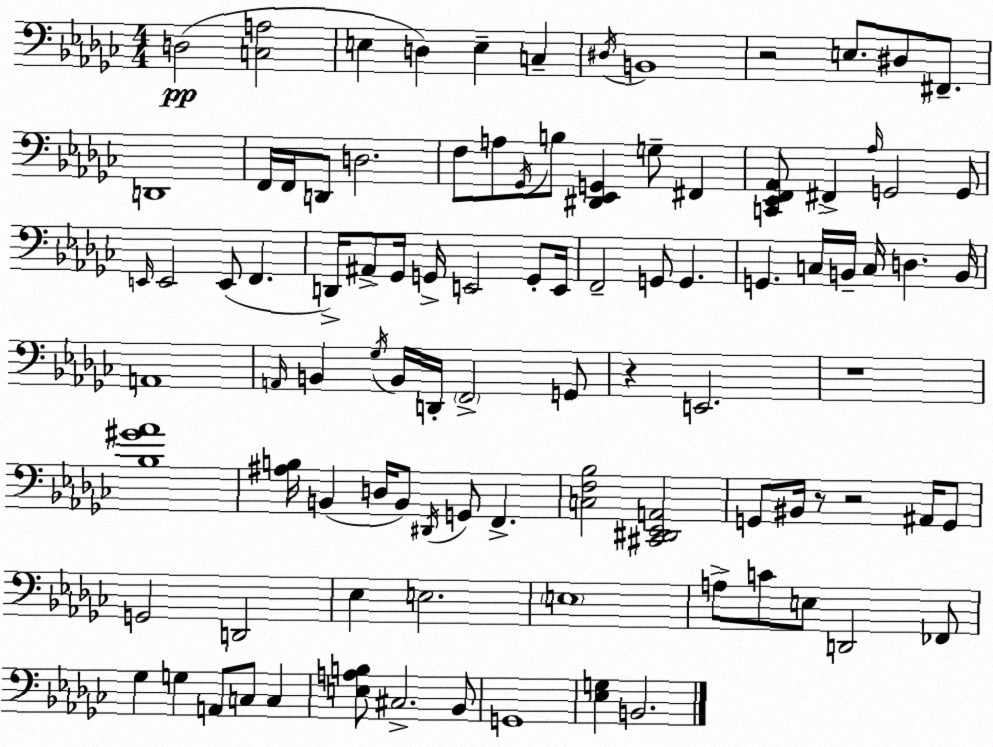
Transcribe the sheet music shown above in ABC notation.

X:1
T:
M:4/4
L:1/8
K:Ebm clef=bass
(!pp!=D,4 [=C,=A,]4 | =E,2 =D,2) !tenuto!=E,2 !tenuto!=C,2 | {/^D,/2} =B,,8 | z4 =E,3/2 ^D, !tenuto!^F,,3/2 |
=D,,8 | F,,/2 F,,/2 =D,, =D,6 | F, =A, {/G,,/2} =B, [^D,,E,,=G,,]2 !tenuto!=G, ^F,,2 | [=C,,E,,F,,A,,] !accent!^F,,2 {A,/2} =G,,4 =G,, |
{=E,,/2} =E,,4 (=E,, F,,3 | !accent!=D,,/2) !accent!^A,, G,,/2 !accent!=G,,/2 =E,,4 .=G,, =E,,/2 | !tenuto!F,,4 =G,, =G,,3 | =G,,3 =C,/2 !tenuto!=B,,/2 =C,/2 =D,3 =B,,/2 |
=A,,8 | {=A,,/2} =B,,2 {/G,/2} =B,,/2 .=D,,/2 !accent!F,,4 =G,, | z2 =E,,6 | z8 |
[B,^GA]8 | [^A,=B,]/2 (=B,,2 =D,/2 =B,,) {/^D,,/2} =G,, !accent!F,,3 | [=C,F,B,]4 [^C,,^D,,E,,=A,,]4 | =G,, ^B,,/2 z z4 ^A,,/2 =G,, |
=G,,4 =D,,4 | E,2 =E,6 | =E,8 | !accent!=A, =C =E, =D,,4 _F,, |
G,2 =G,2 =A,, =C, =C,2 | [=E,=A,=B,] !accent!^C,6 _B,, | =G,,8 | [E,=G,]2 =B,,6 |]